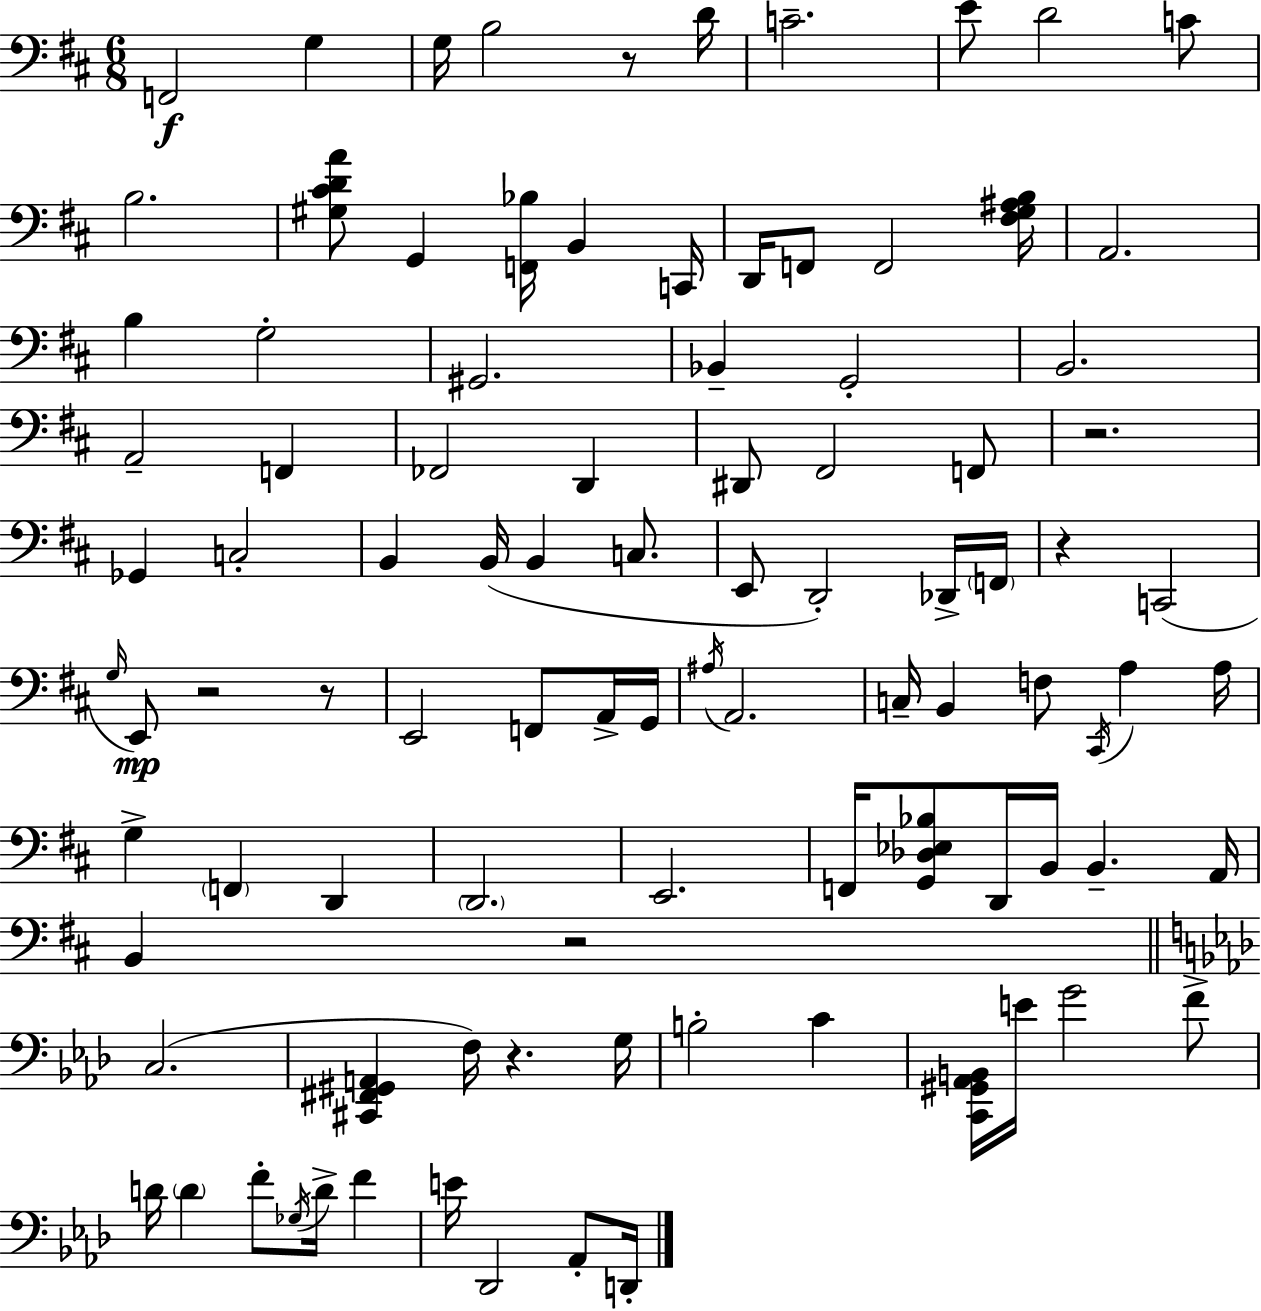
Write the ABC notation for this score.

X:1
T:
M:6/8
L:1/8
K:D clef=bass
!f!=F,,4 G,2 | G,/2 B,4 z D/2 | !tenuto!=C6 | E D4 =C |
B,6 | [^G,CDA] =G,,2 [=F,,_B,]/2 =B,,2 =C,,/2 | D,,/2 =F,, =F,,4 [^F,G,^A,B,]/2 | A,,6 |
B,2 .G,4 | ^G,,6 | !tenuto!_B,,2 .G,,4 | B,,6 |
!tenuto!A,,4 =F,,2 | _F,,4 D,,2 | ^D,, F,,4 =F,, | z6 |
_G,,2 .=C,4 | B,,2 (B,,/2 B,,2 =C,3/2 | E,, .D,,4) !accent!_D,,/2 =F,,/2 | z2 (=C,,4 |
{G,/2} !mp!E,,) z4 z | E,,4 =F,, !accent!A,,/2 G,,/2 | {/^A,/2} =A,,6 | !tenuto!=C,/2 B,,2 =F, {/^C,,/2} A,2 A,/2 |
!accent!G,2 =F,,2 D,,2 | D,,6 | E,,6 | =F,,/2 [G,,_D,_E,_B,] =D,,/2 =B,,/2 !tenuto!=B,,3 A,,/2 |
B,,2 z4 ||
K:Fm clef=bass
(C,6 | [^C,,^F,,^G,,=A,,]2 =F,/2) z3 =G,/2 | .=B,4 C2 | [C,,^G,,A,,=B,,]/2 =E/2 =G4 !accent!F |
=D/2 =D2 .F {/_G,/2} !accent!=D/2 F2 | =E/2 D,,4 .A,, .=D,,/2 |]